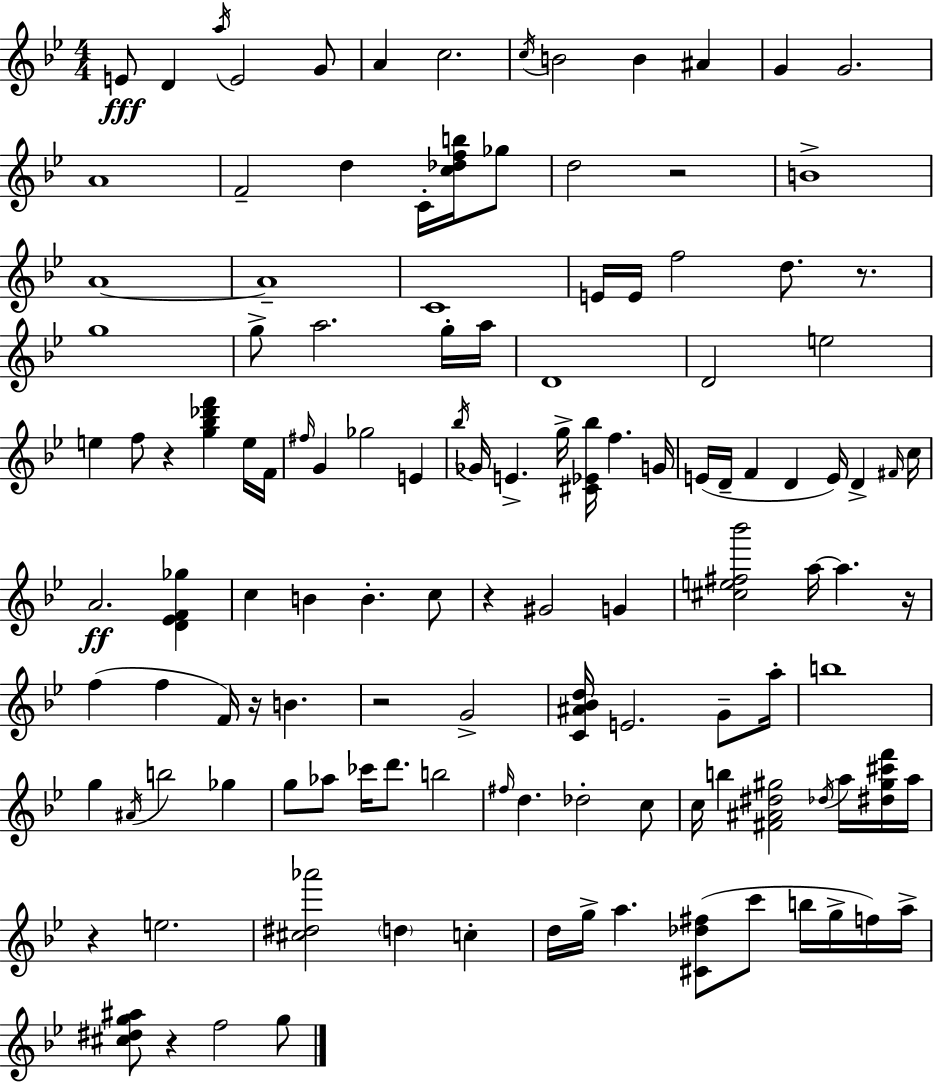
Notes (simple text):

E4/e D4/q {A5/s} E4/h G4/e A4/q C5/h. {C5/s} B4/h B4/q A#4/q G4/q G4/h. A4/w F4/h D5/q C4/s [C5,Db5,F5,B5]/s Gb5/e D5/h R/h B4/w A4/w A4/w C4/w E4/s E4/s F5/h D5/e. R/e. G5/w G5/e A5/h. G5/s A5/s D4/w D4/h E5/h E5/q F5/e R/q [G5,Bb5,Db6,F6]/q E5/s F4/s {F#5/s} G4/q Gb5/h E4/q {Bb5/s} Gb4/s E4/q. G5/s [C#4,Eb4,Bb5]/s F5/q. G4/s E4/s D4/s F4/q D4/q E4/s D4/q {F#4/s} C5/s A4/h. [D4,Eb4,F4,Gb5]/q C5/q B4/q B4/q. C5/e R/q G#4/h G4/q [C#5,E5,F#5,Bb6]/h A5/s A5/q. R/s F5/q F5/q F4/s R/s B4/q. R/h G4/h [C4,A#4,Bb4,D5]/s E4/h. G4/e A5/s B5/w G5/q {A#4/s} B5/h Gb5/q G5/e Ab5/e Cb6/s D6/e. B5/h {F#5/s} D5/q. Db5/h C5/e C5/s B5/q [F#4,A#4,D#5,G#5]/h {Db5/s} A5/s [D#5,G#5,C#6,F6]/s A5/s R/q E5/h. [C#5,D#5,Ab6]/h D5/q C5/q D5/s G5/s A5/q. [C#4,Db5,F#5]/e C6/e B5/s G5/s F5/s A5/s [C#5,D#5,G5,A#5]/e R/q F5/h G5/e